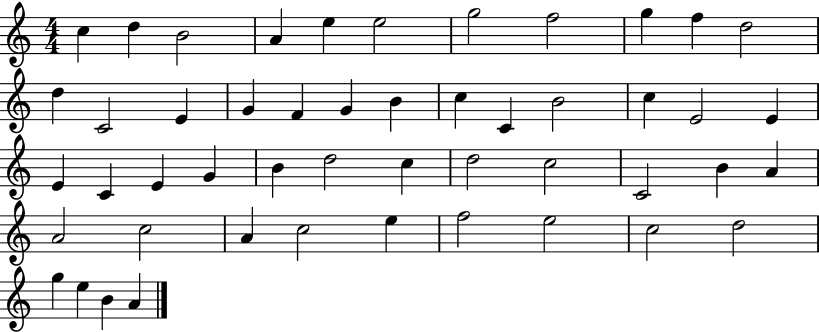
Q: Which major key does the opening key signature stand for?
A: C major